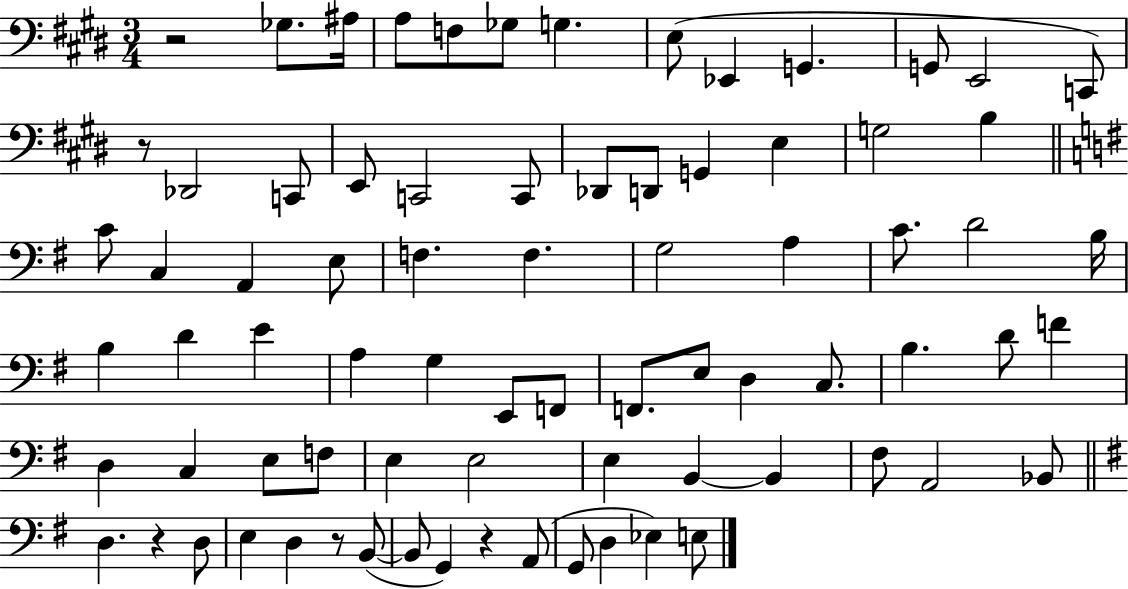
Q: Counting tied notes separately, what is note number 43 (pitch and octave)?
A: E3